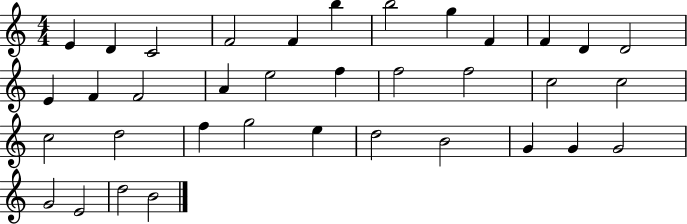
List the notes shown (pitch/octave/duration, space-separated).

E4/q D4/q C4/h F4/h F4/q B5/q B5/h G5/q F4/q F4/q D4/q D4/h E4/q F4/q F4/h A4/q E5/h F5/q F5/h F5/h C5/h C5/h C5/h D5/h F5/q G5/h E5/q D5/h B4/h G4/q G4/q G4/h G4/h E4/h D5/h B4/h